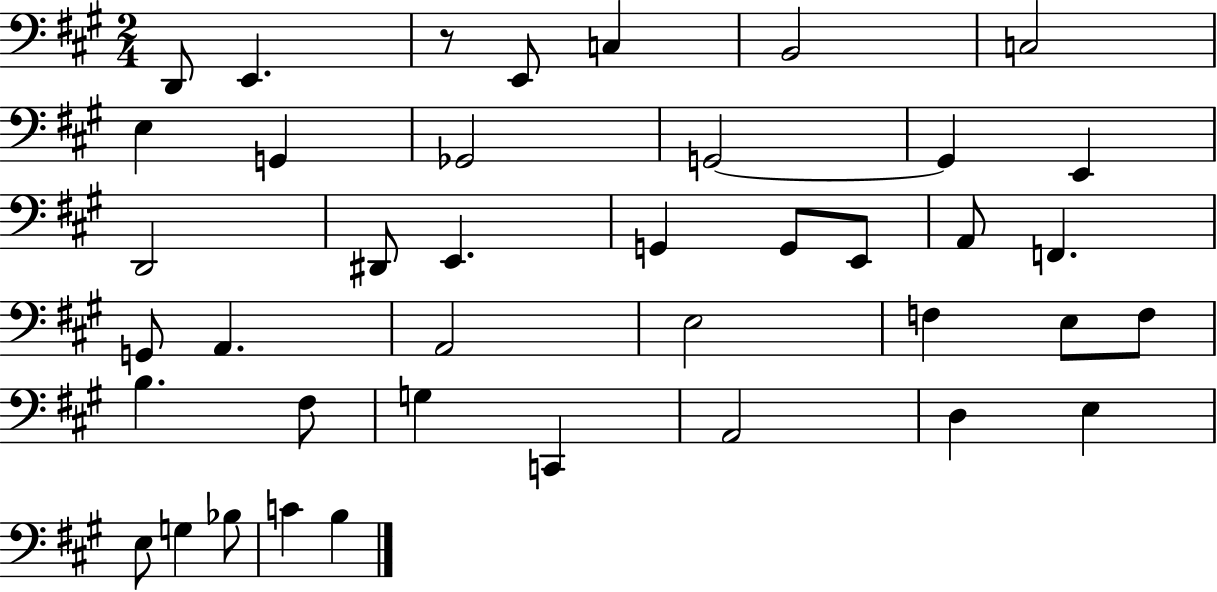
X:1
T:
M:2/4
L:1/8
K:A clef=bass
D,, E,,3 | z E,, =C,2 | B,,4 | =C,4 |
E,2 =G,,2 | _G,,4 | =G,,4- | =G,,2 E,,2 |
D,,4 | ^D,, E,,3 | =G,,2 =G,, E,, | A,, =F,,3 |
=G,, A,,3 | A,,4 | E,4 | =F,2 E, =F, |
B,3 F, | =G,2 =C,,2 | A,,4 | D,2 E,2 |
E, =G,2 _B, | =C2 B,2 |]